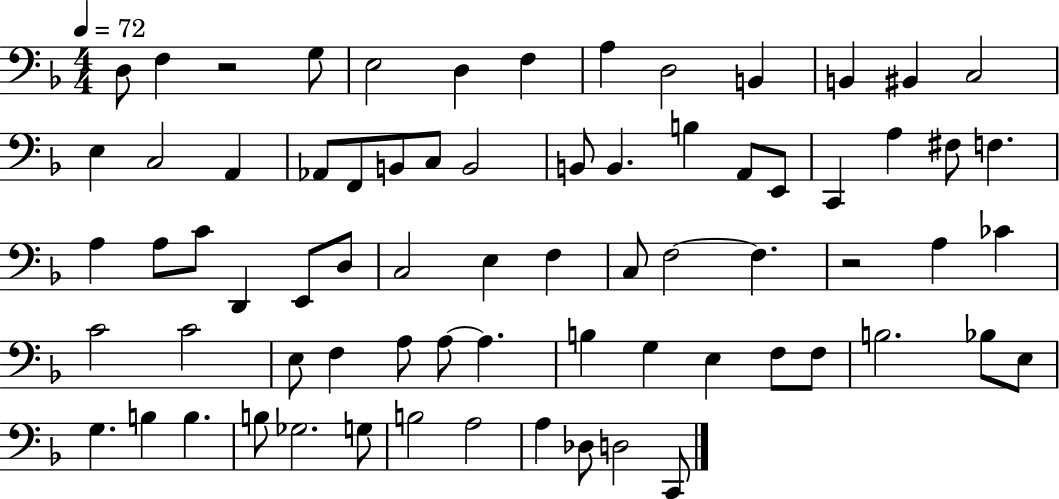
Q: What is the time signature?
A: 4/4